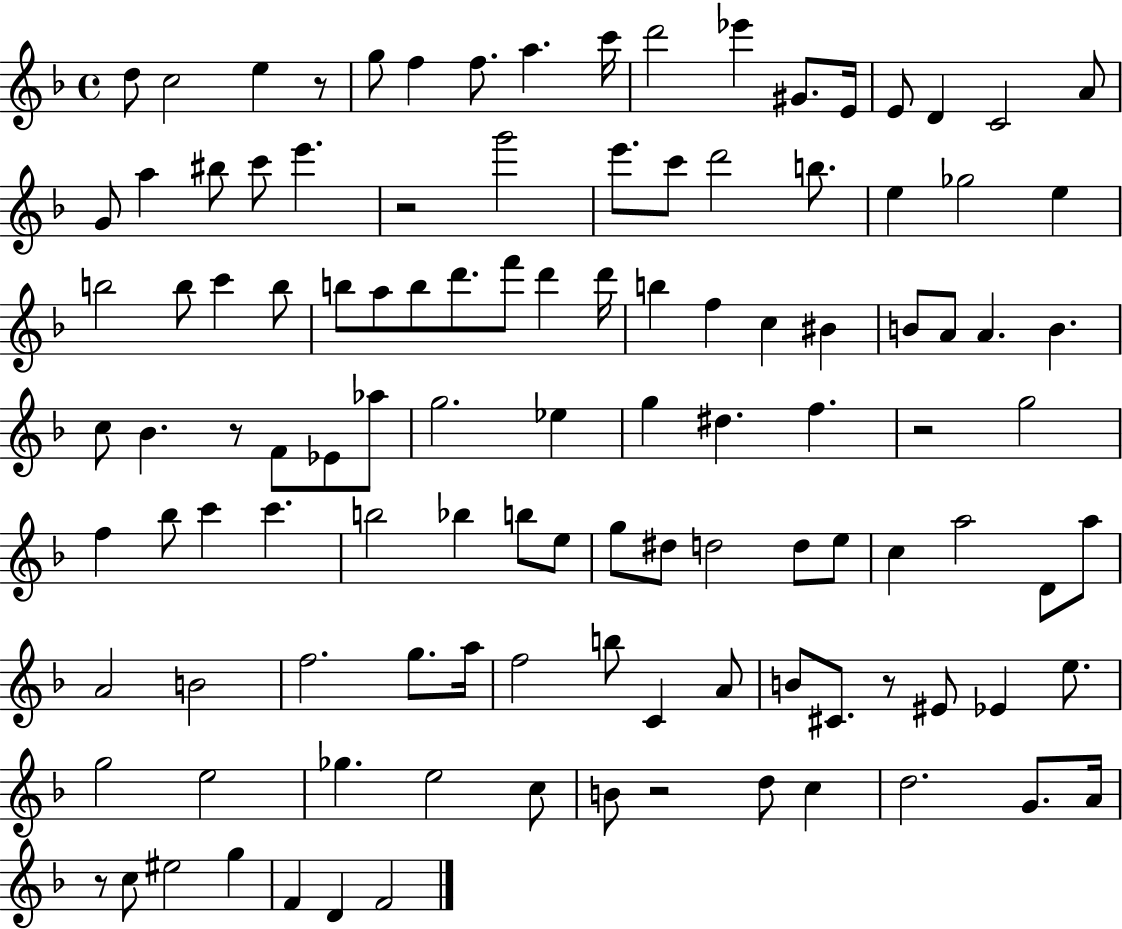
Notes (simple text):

D5/e C5/h E5/q R/e G5/e F5/q F5/e. A5/q. C6/s D6/h Eb6/q G#4/e. E4/s E4/e D4/q C4/h A4/e G4/e A5/q B#5/e C6/e E6/q. R/h G6/h E6/e. C6/e D6/h B5/e. E5/q Gb5/h E5/q B5/h B5/e C6/q B5/e B5/e A5/e B5/e D6/e. F6/e D6/q D6/s B5/q F5/q C5/q B#4/q B4/e A4/e A4/q. B4/q. C5/e Bb4/q. R/e F4/e Eb4/e Ab5/e G5/h. Eb5/q G5/q D#5/q. F5/q. R/h G5/h F5/q Bb5/e C6/q C6/q. B5/h Bb5/q B5/e E5/e G5/e D#5/e D5/h D5/e E5/e C5/q A5/h D4/e A5/e A4/h B4/h F5/h. G5/e. A5/s F5/h B5/e C4/q A4/e B4/e C#4/e. R/e E#4/e Eb4/q E5/e. G5/h E5/h Gb5/q. E5/h C5/e B4/e R/h D5/e C5/q D5/h. G4/e. A4/s R/e C5/e E#5/h G5/q F4/q D4/q F4/h